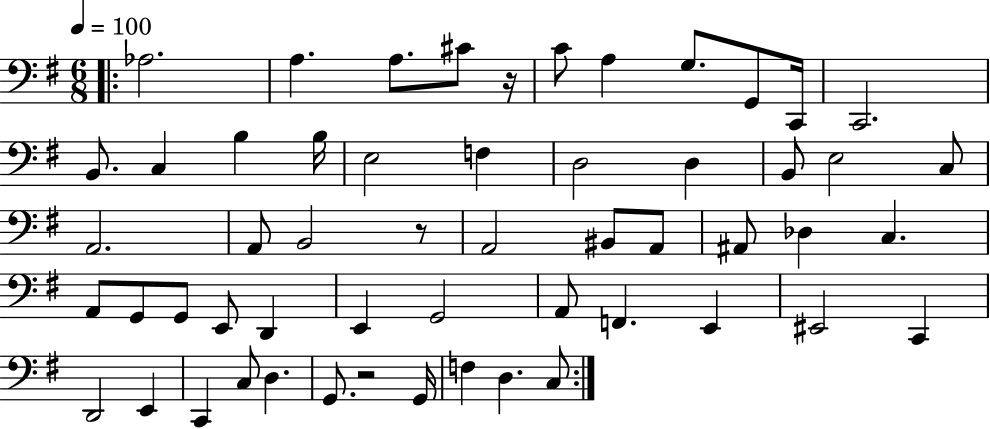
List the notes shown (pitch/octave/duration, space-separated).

Ab3/h. A3/q. A3/e. C#4/e R/s C4/e A3/q G3/e. G2/e C2/s C2/h. B2/e. C3/q B3/q B3/s E3/h F3/q D3/h D3/q B2/e E3/h C3/e A2/h. A2/e B2/h R/e A2/h B#2/e A2/e A#2/e Db3/q C3/q. A2/e G2/e G2/e E2/e D2/q E2/q G2/h A2/e F2/q. E2/q E#2/h C2/q D2/h E2/q C2/q C3/e D3/q. G2/e. R/h G2/s F3/q D3/q. C3/e